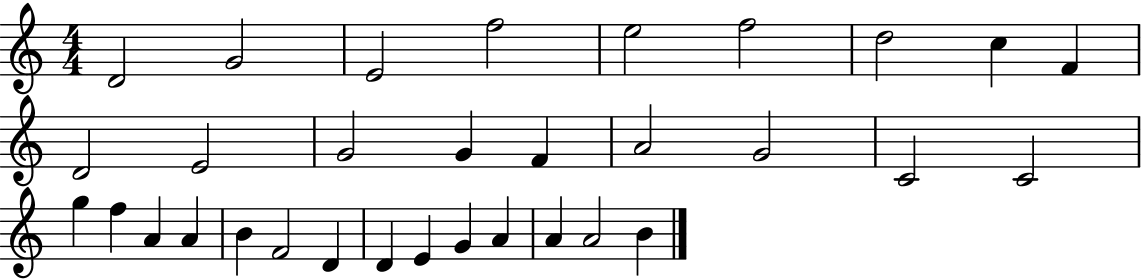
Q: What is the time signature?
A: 4/4